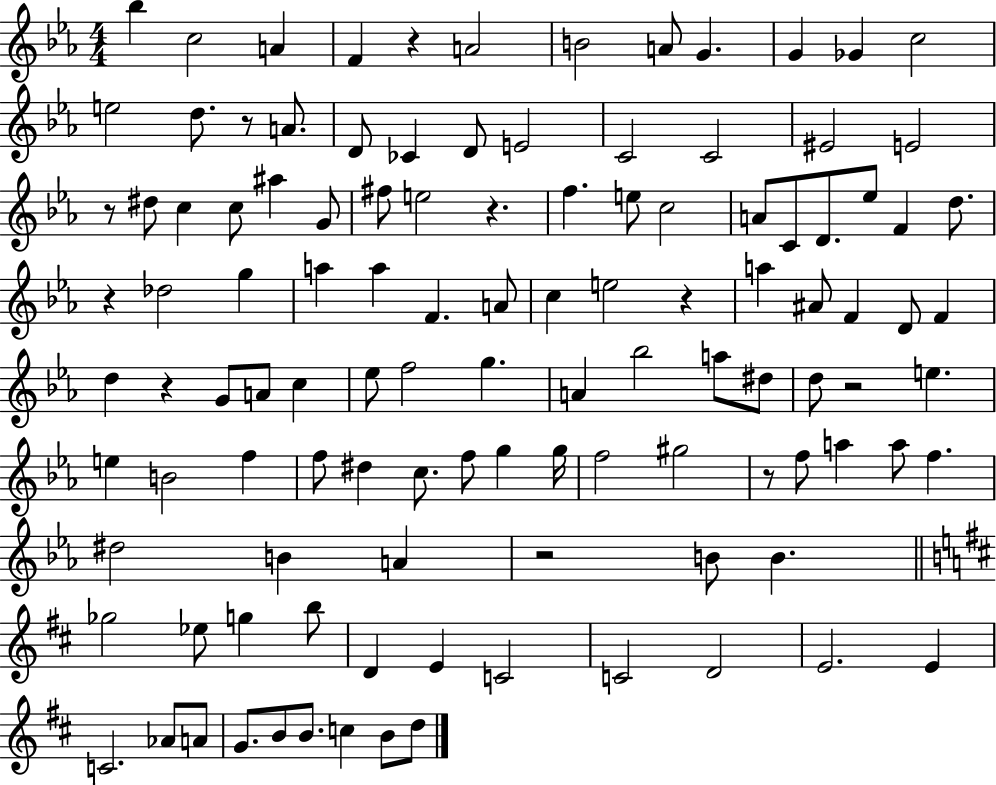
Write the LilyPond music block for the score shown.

{
  \clef treble
  \numericTimeSignature
  \time 4/4
  \key ees \major
  bes''4 c''2 a'4 | f'4 r4 a'2 | b'2 a'8 g'4. | g'4 ges'4 c''2 | \break e''2 d''8. r8 a'8. | d'8 ces'4 d'8 e'2 | c'2 c'2 | eis'2 e'2 | \break r8 dis''8 c''4 c''8 ais''4 g'8 | fis''8 e''2 r4. | f''4. e''8 c''2 | a'8 c'8 d'8. ees''8 f'4 d''8. | \break r4 des''2 g''4 | a''4 a''4 f'4. a'8 | c''4 e''2 r4 | a''4 ais'8 f'4 d'8 f'4 | \break d''4 r4 g'8 a'8 c''4 | ees''8 f''2 g''4. | a'4 bes''2 a''8 dis''8 | d''8 r2 e''4. | \break e''4 b'2 f''4 | f''8 dis''4 c''8. f''8 g''4 g''16 | f''2 gis''2 | r8 f''8 a''4 a''8 f''4. | \break dis''2 b'4 a'4 | r2 b'8 b'4. | \bar "||" \break \key d \major ges''2 ees''8 g''4 b''8 | d'4 e'4 c'2 | c'2 d'2 | e'2. e'4 | \break c'2. aes'8 a'8 | g'8. b'8 b'8. c''4 b'8 d''8 | \bar "|."
}